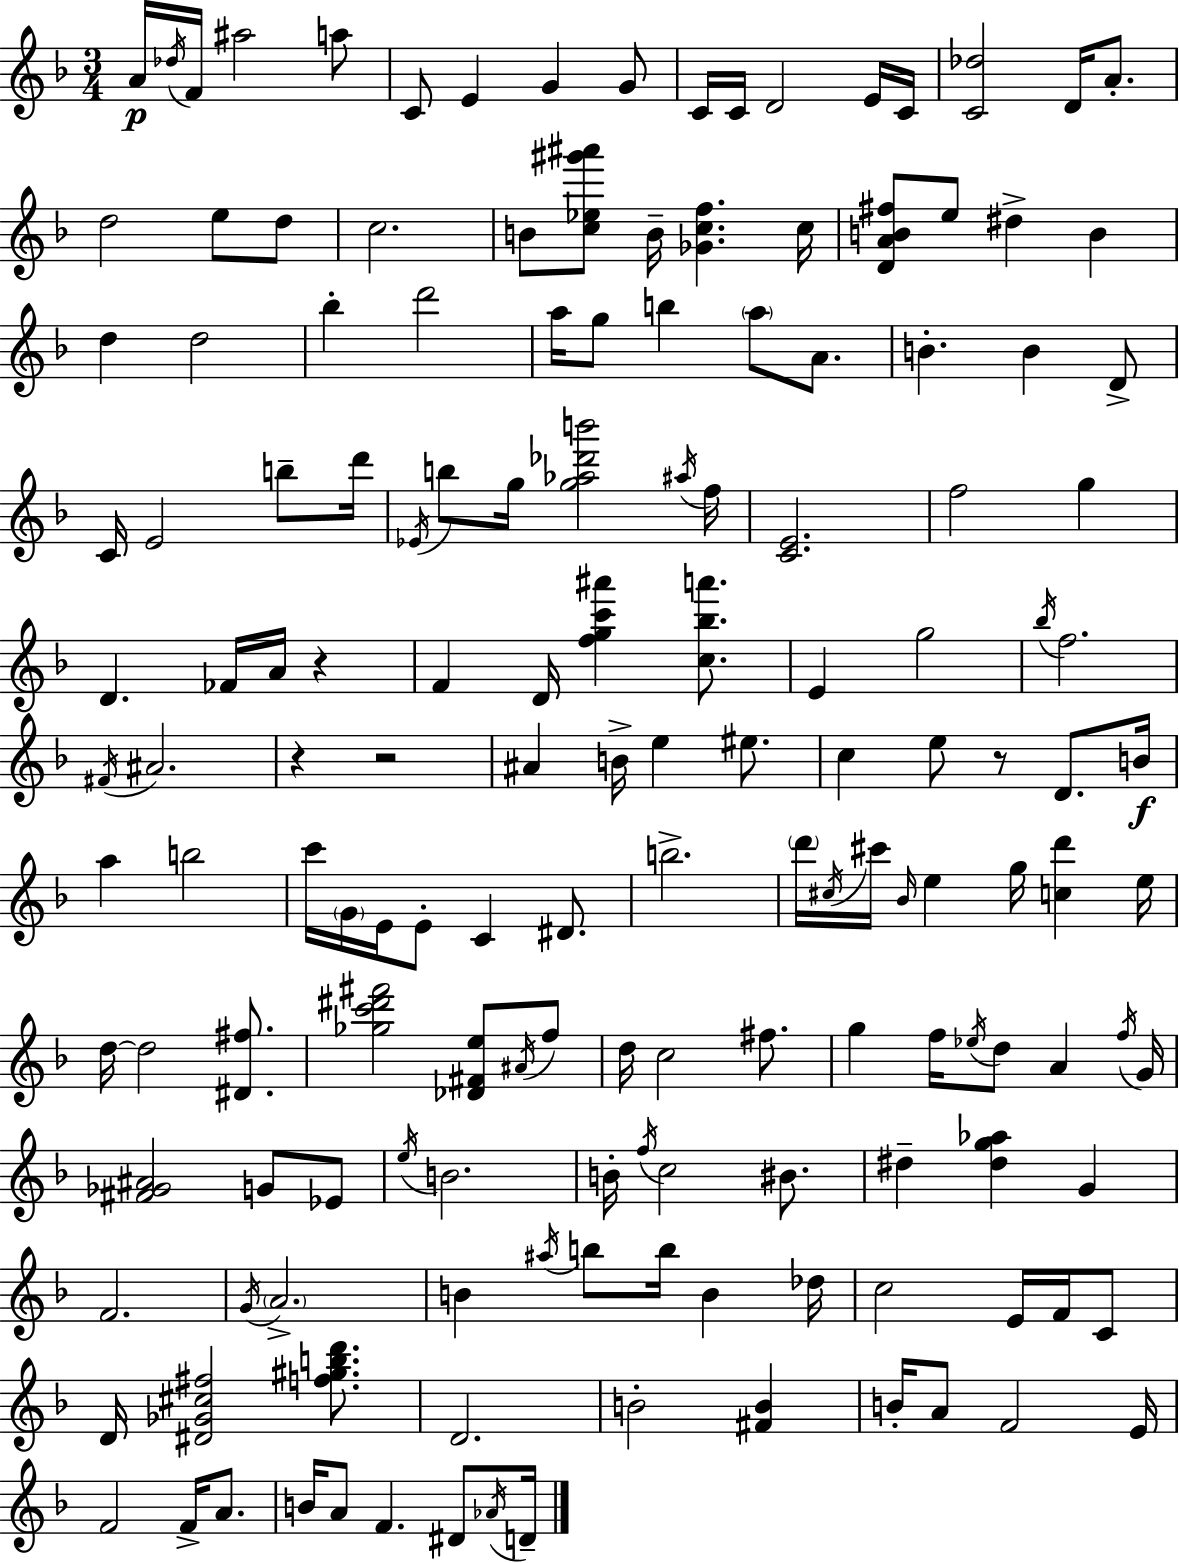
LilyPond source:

{
  \clef treble
  \numericTimeSignature
  \time 3/4
  \key d \minor
  a'16\p \acciaccatura { des''16 } f'16 ais''2 a''8 | c'8 e'4 g'4 g'8 | c'16 c'16 d'2 e'16 c'16 | <c' des''>2 d'16 a'8.-. | \break d''2 e''8 d''8 | c''2. | b'8 <c'' ees'' gis''' ais'''>8 b'16-- <ges' c'' f''>4. c''16 | <d' a' b' fis''>8 e''8 dis''4-> b'4 | \break d''4 d''2 | bes''4-. d'''2 | a''16 g''8 b''4 \parenthesize a''8 a'8. | b'4.-. b'4 d'8-> | \break c'16 e'2 b''8-- d'''16 | \acciaccatura { ees'16 } b''8 g''16 <g'' aes'' des''' b'''>2 \acciaccatura { ais''16 } f''16 | <c' e'>2. | f''2 g''4 | \break d'4. fes'16 a'16 r4 | f'4 d'16 <f'' g'' c''' ais'''>4 <c'' bes'' a'''>8. | e'4 g''2 | \acciaccatura { bes''16 } f''2. | \break \acciaccatura { fis'16 } ais'2. | r4 r2 | ais'4 b'16-> e''4 eis''8. | c''4 e''8 r8 d'8. b'16\f | \break a''4 b''2 | c'''16 \parenthesize g'16 e'16 e'8-. c'4 dis'8. | b''2.-> | \parenthesize d'''16 \acciaccatura { cis''16 } cis'''16 \grace { bes'16 } e''4 g''16 <c'' d'''>4 e''16 | \break d''16~ d''2 <dis' fis''>8. | <ges'' c''' dis''' fis'''>2 <des' fis' e''>8 \acciaccatura { ais'16 } f''8 | d''16 c''2 fis''8. | g''4 f''16 \acciaccatura { ees''16 } d''8 a'4 \acciaccatura { f''16 } g'16 | \break <fis' ges' ais'>2 g'8 ees'8 | \acciaccatura { e''16 } b'2. | b'16-. \acciaccatura { f''16 } c''2 bis'8. | dis''4-- <dis'' g'' aes''>4 g'4 | \break f'2. | \acciaccatura { g'16 } \parenthesize a'2.-> | b'4 \acciaccatura { ais''16 } b''8 b''16 b'4 des''16 | c''2 e'16 f'16 c'8 | \break d'16 <dis' ges' cis'' fis''>2 <f'' gis'' b'' d'''>8. | d'2. | b'2-. <fis' b'>4 | b'16-. a'8 f'2 e'16 | \break f'2 f'16-> a'8. | b'16 a'8 f'4. dis'8 \acciaccatura { aes'16 } d'16-- | \bar "|."
}